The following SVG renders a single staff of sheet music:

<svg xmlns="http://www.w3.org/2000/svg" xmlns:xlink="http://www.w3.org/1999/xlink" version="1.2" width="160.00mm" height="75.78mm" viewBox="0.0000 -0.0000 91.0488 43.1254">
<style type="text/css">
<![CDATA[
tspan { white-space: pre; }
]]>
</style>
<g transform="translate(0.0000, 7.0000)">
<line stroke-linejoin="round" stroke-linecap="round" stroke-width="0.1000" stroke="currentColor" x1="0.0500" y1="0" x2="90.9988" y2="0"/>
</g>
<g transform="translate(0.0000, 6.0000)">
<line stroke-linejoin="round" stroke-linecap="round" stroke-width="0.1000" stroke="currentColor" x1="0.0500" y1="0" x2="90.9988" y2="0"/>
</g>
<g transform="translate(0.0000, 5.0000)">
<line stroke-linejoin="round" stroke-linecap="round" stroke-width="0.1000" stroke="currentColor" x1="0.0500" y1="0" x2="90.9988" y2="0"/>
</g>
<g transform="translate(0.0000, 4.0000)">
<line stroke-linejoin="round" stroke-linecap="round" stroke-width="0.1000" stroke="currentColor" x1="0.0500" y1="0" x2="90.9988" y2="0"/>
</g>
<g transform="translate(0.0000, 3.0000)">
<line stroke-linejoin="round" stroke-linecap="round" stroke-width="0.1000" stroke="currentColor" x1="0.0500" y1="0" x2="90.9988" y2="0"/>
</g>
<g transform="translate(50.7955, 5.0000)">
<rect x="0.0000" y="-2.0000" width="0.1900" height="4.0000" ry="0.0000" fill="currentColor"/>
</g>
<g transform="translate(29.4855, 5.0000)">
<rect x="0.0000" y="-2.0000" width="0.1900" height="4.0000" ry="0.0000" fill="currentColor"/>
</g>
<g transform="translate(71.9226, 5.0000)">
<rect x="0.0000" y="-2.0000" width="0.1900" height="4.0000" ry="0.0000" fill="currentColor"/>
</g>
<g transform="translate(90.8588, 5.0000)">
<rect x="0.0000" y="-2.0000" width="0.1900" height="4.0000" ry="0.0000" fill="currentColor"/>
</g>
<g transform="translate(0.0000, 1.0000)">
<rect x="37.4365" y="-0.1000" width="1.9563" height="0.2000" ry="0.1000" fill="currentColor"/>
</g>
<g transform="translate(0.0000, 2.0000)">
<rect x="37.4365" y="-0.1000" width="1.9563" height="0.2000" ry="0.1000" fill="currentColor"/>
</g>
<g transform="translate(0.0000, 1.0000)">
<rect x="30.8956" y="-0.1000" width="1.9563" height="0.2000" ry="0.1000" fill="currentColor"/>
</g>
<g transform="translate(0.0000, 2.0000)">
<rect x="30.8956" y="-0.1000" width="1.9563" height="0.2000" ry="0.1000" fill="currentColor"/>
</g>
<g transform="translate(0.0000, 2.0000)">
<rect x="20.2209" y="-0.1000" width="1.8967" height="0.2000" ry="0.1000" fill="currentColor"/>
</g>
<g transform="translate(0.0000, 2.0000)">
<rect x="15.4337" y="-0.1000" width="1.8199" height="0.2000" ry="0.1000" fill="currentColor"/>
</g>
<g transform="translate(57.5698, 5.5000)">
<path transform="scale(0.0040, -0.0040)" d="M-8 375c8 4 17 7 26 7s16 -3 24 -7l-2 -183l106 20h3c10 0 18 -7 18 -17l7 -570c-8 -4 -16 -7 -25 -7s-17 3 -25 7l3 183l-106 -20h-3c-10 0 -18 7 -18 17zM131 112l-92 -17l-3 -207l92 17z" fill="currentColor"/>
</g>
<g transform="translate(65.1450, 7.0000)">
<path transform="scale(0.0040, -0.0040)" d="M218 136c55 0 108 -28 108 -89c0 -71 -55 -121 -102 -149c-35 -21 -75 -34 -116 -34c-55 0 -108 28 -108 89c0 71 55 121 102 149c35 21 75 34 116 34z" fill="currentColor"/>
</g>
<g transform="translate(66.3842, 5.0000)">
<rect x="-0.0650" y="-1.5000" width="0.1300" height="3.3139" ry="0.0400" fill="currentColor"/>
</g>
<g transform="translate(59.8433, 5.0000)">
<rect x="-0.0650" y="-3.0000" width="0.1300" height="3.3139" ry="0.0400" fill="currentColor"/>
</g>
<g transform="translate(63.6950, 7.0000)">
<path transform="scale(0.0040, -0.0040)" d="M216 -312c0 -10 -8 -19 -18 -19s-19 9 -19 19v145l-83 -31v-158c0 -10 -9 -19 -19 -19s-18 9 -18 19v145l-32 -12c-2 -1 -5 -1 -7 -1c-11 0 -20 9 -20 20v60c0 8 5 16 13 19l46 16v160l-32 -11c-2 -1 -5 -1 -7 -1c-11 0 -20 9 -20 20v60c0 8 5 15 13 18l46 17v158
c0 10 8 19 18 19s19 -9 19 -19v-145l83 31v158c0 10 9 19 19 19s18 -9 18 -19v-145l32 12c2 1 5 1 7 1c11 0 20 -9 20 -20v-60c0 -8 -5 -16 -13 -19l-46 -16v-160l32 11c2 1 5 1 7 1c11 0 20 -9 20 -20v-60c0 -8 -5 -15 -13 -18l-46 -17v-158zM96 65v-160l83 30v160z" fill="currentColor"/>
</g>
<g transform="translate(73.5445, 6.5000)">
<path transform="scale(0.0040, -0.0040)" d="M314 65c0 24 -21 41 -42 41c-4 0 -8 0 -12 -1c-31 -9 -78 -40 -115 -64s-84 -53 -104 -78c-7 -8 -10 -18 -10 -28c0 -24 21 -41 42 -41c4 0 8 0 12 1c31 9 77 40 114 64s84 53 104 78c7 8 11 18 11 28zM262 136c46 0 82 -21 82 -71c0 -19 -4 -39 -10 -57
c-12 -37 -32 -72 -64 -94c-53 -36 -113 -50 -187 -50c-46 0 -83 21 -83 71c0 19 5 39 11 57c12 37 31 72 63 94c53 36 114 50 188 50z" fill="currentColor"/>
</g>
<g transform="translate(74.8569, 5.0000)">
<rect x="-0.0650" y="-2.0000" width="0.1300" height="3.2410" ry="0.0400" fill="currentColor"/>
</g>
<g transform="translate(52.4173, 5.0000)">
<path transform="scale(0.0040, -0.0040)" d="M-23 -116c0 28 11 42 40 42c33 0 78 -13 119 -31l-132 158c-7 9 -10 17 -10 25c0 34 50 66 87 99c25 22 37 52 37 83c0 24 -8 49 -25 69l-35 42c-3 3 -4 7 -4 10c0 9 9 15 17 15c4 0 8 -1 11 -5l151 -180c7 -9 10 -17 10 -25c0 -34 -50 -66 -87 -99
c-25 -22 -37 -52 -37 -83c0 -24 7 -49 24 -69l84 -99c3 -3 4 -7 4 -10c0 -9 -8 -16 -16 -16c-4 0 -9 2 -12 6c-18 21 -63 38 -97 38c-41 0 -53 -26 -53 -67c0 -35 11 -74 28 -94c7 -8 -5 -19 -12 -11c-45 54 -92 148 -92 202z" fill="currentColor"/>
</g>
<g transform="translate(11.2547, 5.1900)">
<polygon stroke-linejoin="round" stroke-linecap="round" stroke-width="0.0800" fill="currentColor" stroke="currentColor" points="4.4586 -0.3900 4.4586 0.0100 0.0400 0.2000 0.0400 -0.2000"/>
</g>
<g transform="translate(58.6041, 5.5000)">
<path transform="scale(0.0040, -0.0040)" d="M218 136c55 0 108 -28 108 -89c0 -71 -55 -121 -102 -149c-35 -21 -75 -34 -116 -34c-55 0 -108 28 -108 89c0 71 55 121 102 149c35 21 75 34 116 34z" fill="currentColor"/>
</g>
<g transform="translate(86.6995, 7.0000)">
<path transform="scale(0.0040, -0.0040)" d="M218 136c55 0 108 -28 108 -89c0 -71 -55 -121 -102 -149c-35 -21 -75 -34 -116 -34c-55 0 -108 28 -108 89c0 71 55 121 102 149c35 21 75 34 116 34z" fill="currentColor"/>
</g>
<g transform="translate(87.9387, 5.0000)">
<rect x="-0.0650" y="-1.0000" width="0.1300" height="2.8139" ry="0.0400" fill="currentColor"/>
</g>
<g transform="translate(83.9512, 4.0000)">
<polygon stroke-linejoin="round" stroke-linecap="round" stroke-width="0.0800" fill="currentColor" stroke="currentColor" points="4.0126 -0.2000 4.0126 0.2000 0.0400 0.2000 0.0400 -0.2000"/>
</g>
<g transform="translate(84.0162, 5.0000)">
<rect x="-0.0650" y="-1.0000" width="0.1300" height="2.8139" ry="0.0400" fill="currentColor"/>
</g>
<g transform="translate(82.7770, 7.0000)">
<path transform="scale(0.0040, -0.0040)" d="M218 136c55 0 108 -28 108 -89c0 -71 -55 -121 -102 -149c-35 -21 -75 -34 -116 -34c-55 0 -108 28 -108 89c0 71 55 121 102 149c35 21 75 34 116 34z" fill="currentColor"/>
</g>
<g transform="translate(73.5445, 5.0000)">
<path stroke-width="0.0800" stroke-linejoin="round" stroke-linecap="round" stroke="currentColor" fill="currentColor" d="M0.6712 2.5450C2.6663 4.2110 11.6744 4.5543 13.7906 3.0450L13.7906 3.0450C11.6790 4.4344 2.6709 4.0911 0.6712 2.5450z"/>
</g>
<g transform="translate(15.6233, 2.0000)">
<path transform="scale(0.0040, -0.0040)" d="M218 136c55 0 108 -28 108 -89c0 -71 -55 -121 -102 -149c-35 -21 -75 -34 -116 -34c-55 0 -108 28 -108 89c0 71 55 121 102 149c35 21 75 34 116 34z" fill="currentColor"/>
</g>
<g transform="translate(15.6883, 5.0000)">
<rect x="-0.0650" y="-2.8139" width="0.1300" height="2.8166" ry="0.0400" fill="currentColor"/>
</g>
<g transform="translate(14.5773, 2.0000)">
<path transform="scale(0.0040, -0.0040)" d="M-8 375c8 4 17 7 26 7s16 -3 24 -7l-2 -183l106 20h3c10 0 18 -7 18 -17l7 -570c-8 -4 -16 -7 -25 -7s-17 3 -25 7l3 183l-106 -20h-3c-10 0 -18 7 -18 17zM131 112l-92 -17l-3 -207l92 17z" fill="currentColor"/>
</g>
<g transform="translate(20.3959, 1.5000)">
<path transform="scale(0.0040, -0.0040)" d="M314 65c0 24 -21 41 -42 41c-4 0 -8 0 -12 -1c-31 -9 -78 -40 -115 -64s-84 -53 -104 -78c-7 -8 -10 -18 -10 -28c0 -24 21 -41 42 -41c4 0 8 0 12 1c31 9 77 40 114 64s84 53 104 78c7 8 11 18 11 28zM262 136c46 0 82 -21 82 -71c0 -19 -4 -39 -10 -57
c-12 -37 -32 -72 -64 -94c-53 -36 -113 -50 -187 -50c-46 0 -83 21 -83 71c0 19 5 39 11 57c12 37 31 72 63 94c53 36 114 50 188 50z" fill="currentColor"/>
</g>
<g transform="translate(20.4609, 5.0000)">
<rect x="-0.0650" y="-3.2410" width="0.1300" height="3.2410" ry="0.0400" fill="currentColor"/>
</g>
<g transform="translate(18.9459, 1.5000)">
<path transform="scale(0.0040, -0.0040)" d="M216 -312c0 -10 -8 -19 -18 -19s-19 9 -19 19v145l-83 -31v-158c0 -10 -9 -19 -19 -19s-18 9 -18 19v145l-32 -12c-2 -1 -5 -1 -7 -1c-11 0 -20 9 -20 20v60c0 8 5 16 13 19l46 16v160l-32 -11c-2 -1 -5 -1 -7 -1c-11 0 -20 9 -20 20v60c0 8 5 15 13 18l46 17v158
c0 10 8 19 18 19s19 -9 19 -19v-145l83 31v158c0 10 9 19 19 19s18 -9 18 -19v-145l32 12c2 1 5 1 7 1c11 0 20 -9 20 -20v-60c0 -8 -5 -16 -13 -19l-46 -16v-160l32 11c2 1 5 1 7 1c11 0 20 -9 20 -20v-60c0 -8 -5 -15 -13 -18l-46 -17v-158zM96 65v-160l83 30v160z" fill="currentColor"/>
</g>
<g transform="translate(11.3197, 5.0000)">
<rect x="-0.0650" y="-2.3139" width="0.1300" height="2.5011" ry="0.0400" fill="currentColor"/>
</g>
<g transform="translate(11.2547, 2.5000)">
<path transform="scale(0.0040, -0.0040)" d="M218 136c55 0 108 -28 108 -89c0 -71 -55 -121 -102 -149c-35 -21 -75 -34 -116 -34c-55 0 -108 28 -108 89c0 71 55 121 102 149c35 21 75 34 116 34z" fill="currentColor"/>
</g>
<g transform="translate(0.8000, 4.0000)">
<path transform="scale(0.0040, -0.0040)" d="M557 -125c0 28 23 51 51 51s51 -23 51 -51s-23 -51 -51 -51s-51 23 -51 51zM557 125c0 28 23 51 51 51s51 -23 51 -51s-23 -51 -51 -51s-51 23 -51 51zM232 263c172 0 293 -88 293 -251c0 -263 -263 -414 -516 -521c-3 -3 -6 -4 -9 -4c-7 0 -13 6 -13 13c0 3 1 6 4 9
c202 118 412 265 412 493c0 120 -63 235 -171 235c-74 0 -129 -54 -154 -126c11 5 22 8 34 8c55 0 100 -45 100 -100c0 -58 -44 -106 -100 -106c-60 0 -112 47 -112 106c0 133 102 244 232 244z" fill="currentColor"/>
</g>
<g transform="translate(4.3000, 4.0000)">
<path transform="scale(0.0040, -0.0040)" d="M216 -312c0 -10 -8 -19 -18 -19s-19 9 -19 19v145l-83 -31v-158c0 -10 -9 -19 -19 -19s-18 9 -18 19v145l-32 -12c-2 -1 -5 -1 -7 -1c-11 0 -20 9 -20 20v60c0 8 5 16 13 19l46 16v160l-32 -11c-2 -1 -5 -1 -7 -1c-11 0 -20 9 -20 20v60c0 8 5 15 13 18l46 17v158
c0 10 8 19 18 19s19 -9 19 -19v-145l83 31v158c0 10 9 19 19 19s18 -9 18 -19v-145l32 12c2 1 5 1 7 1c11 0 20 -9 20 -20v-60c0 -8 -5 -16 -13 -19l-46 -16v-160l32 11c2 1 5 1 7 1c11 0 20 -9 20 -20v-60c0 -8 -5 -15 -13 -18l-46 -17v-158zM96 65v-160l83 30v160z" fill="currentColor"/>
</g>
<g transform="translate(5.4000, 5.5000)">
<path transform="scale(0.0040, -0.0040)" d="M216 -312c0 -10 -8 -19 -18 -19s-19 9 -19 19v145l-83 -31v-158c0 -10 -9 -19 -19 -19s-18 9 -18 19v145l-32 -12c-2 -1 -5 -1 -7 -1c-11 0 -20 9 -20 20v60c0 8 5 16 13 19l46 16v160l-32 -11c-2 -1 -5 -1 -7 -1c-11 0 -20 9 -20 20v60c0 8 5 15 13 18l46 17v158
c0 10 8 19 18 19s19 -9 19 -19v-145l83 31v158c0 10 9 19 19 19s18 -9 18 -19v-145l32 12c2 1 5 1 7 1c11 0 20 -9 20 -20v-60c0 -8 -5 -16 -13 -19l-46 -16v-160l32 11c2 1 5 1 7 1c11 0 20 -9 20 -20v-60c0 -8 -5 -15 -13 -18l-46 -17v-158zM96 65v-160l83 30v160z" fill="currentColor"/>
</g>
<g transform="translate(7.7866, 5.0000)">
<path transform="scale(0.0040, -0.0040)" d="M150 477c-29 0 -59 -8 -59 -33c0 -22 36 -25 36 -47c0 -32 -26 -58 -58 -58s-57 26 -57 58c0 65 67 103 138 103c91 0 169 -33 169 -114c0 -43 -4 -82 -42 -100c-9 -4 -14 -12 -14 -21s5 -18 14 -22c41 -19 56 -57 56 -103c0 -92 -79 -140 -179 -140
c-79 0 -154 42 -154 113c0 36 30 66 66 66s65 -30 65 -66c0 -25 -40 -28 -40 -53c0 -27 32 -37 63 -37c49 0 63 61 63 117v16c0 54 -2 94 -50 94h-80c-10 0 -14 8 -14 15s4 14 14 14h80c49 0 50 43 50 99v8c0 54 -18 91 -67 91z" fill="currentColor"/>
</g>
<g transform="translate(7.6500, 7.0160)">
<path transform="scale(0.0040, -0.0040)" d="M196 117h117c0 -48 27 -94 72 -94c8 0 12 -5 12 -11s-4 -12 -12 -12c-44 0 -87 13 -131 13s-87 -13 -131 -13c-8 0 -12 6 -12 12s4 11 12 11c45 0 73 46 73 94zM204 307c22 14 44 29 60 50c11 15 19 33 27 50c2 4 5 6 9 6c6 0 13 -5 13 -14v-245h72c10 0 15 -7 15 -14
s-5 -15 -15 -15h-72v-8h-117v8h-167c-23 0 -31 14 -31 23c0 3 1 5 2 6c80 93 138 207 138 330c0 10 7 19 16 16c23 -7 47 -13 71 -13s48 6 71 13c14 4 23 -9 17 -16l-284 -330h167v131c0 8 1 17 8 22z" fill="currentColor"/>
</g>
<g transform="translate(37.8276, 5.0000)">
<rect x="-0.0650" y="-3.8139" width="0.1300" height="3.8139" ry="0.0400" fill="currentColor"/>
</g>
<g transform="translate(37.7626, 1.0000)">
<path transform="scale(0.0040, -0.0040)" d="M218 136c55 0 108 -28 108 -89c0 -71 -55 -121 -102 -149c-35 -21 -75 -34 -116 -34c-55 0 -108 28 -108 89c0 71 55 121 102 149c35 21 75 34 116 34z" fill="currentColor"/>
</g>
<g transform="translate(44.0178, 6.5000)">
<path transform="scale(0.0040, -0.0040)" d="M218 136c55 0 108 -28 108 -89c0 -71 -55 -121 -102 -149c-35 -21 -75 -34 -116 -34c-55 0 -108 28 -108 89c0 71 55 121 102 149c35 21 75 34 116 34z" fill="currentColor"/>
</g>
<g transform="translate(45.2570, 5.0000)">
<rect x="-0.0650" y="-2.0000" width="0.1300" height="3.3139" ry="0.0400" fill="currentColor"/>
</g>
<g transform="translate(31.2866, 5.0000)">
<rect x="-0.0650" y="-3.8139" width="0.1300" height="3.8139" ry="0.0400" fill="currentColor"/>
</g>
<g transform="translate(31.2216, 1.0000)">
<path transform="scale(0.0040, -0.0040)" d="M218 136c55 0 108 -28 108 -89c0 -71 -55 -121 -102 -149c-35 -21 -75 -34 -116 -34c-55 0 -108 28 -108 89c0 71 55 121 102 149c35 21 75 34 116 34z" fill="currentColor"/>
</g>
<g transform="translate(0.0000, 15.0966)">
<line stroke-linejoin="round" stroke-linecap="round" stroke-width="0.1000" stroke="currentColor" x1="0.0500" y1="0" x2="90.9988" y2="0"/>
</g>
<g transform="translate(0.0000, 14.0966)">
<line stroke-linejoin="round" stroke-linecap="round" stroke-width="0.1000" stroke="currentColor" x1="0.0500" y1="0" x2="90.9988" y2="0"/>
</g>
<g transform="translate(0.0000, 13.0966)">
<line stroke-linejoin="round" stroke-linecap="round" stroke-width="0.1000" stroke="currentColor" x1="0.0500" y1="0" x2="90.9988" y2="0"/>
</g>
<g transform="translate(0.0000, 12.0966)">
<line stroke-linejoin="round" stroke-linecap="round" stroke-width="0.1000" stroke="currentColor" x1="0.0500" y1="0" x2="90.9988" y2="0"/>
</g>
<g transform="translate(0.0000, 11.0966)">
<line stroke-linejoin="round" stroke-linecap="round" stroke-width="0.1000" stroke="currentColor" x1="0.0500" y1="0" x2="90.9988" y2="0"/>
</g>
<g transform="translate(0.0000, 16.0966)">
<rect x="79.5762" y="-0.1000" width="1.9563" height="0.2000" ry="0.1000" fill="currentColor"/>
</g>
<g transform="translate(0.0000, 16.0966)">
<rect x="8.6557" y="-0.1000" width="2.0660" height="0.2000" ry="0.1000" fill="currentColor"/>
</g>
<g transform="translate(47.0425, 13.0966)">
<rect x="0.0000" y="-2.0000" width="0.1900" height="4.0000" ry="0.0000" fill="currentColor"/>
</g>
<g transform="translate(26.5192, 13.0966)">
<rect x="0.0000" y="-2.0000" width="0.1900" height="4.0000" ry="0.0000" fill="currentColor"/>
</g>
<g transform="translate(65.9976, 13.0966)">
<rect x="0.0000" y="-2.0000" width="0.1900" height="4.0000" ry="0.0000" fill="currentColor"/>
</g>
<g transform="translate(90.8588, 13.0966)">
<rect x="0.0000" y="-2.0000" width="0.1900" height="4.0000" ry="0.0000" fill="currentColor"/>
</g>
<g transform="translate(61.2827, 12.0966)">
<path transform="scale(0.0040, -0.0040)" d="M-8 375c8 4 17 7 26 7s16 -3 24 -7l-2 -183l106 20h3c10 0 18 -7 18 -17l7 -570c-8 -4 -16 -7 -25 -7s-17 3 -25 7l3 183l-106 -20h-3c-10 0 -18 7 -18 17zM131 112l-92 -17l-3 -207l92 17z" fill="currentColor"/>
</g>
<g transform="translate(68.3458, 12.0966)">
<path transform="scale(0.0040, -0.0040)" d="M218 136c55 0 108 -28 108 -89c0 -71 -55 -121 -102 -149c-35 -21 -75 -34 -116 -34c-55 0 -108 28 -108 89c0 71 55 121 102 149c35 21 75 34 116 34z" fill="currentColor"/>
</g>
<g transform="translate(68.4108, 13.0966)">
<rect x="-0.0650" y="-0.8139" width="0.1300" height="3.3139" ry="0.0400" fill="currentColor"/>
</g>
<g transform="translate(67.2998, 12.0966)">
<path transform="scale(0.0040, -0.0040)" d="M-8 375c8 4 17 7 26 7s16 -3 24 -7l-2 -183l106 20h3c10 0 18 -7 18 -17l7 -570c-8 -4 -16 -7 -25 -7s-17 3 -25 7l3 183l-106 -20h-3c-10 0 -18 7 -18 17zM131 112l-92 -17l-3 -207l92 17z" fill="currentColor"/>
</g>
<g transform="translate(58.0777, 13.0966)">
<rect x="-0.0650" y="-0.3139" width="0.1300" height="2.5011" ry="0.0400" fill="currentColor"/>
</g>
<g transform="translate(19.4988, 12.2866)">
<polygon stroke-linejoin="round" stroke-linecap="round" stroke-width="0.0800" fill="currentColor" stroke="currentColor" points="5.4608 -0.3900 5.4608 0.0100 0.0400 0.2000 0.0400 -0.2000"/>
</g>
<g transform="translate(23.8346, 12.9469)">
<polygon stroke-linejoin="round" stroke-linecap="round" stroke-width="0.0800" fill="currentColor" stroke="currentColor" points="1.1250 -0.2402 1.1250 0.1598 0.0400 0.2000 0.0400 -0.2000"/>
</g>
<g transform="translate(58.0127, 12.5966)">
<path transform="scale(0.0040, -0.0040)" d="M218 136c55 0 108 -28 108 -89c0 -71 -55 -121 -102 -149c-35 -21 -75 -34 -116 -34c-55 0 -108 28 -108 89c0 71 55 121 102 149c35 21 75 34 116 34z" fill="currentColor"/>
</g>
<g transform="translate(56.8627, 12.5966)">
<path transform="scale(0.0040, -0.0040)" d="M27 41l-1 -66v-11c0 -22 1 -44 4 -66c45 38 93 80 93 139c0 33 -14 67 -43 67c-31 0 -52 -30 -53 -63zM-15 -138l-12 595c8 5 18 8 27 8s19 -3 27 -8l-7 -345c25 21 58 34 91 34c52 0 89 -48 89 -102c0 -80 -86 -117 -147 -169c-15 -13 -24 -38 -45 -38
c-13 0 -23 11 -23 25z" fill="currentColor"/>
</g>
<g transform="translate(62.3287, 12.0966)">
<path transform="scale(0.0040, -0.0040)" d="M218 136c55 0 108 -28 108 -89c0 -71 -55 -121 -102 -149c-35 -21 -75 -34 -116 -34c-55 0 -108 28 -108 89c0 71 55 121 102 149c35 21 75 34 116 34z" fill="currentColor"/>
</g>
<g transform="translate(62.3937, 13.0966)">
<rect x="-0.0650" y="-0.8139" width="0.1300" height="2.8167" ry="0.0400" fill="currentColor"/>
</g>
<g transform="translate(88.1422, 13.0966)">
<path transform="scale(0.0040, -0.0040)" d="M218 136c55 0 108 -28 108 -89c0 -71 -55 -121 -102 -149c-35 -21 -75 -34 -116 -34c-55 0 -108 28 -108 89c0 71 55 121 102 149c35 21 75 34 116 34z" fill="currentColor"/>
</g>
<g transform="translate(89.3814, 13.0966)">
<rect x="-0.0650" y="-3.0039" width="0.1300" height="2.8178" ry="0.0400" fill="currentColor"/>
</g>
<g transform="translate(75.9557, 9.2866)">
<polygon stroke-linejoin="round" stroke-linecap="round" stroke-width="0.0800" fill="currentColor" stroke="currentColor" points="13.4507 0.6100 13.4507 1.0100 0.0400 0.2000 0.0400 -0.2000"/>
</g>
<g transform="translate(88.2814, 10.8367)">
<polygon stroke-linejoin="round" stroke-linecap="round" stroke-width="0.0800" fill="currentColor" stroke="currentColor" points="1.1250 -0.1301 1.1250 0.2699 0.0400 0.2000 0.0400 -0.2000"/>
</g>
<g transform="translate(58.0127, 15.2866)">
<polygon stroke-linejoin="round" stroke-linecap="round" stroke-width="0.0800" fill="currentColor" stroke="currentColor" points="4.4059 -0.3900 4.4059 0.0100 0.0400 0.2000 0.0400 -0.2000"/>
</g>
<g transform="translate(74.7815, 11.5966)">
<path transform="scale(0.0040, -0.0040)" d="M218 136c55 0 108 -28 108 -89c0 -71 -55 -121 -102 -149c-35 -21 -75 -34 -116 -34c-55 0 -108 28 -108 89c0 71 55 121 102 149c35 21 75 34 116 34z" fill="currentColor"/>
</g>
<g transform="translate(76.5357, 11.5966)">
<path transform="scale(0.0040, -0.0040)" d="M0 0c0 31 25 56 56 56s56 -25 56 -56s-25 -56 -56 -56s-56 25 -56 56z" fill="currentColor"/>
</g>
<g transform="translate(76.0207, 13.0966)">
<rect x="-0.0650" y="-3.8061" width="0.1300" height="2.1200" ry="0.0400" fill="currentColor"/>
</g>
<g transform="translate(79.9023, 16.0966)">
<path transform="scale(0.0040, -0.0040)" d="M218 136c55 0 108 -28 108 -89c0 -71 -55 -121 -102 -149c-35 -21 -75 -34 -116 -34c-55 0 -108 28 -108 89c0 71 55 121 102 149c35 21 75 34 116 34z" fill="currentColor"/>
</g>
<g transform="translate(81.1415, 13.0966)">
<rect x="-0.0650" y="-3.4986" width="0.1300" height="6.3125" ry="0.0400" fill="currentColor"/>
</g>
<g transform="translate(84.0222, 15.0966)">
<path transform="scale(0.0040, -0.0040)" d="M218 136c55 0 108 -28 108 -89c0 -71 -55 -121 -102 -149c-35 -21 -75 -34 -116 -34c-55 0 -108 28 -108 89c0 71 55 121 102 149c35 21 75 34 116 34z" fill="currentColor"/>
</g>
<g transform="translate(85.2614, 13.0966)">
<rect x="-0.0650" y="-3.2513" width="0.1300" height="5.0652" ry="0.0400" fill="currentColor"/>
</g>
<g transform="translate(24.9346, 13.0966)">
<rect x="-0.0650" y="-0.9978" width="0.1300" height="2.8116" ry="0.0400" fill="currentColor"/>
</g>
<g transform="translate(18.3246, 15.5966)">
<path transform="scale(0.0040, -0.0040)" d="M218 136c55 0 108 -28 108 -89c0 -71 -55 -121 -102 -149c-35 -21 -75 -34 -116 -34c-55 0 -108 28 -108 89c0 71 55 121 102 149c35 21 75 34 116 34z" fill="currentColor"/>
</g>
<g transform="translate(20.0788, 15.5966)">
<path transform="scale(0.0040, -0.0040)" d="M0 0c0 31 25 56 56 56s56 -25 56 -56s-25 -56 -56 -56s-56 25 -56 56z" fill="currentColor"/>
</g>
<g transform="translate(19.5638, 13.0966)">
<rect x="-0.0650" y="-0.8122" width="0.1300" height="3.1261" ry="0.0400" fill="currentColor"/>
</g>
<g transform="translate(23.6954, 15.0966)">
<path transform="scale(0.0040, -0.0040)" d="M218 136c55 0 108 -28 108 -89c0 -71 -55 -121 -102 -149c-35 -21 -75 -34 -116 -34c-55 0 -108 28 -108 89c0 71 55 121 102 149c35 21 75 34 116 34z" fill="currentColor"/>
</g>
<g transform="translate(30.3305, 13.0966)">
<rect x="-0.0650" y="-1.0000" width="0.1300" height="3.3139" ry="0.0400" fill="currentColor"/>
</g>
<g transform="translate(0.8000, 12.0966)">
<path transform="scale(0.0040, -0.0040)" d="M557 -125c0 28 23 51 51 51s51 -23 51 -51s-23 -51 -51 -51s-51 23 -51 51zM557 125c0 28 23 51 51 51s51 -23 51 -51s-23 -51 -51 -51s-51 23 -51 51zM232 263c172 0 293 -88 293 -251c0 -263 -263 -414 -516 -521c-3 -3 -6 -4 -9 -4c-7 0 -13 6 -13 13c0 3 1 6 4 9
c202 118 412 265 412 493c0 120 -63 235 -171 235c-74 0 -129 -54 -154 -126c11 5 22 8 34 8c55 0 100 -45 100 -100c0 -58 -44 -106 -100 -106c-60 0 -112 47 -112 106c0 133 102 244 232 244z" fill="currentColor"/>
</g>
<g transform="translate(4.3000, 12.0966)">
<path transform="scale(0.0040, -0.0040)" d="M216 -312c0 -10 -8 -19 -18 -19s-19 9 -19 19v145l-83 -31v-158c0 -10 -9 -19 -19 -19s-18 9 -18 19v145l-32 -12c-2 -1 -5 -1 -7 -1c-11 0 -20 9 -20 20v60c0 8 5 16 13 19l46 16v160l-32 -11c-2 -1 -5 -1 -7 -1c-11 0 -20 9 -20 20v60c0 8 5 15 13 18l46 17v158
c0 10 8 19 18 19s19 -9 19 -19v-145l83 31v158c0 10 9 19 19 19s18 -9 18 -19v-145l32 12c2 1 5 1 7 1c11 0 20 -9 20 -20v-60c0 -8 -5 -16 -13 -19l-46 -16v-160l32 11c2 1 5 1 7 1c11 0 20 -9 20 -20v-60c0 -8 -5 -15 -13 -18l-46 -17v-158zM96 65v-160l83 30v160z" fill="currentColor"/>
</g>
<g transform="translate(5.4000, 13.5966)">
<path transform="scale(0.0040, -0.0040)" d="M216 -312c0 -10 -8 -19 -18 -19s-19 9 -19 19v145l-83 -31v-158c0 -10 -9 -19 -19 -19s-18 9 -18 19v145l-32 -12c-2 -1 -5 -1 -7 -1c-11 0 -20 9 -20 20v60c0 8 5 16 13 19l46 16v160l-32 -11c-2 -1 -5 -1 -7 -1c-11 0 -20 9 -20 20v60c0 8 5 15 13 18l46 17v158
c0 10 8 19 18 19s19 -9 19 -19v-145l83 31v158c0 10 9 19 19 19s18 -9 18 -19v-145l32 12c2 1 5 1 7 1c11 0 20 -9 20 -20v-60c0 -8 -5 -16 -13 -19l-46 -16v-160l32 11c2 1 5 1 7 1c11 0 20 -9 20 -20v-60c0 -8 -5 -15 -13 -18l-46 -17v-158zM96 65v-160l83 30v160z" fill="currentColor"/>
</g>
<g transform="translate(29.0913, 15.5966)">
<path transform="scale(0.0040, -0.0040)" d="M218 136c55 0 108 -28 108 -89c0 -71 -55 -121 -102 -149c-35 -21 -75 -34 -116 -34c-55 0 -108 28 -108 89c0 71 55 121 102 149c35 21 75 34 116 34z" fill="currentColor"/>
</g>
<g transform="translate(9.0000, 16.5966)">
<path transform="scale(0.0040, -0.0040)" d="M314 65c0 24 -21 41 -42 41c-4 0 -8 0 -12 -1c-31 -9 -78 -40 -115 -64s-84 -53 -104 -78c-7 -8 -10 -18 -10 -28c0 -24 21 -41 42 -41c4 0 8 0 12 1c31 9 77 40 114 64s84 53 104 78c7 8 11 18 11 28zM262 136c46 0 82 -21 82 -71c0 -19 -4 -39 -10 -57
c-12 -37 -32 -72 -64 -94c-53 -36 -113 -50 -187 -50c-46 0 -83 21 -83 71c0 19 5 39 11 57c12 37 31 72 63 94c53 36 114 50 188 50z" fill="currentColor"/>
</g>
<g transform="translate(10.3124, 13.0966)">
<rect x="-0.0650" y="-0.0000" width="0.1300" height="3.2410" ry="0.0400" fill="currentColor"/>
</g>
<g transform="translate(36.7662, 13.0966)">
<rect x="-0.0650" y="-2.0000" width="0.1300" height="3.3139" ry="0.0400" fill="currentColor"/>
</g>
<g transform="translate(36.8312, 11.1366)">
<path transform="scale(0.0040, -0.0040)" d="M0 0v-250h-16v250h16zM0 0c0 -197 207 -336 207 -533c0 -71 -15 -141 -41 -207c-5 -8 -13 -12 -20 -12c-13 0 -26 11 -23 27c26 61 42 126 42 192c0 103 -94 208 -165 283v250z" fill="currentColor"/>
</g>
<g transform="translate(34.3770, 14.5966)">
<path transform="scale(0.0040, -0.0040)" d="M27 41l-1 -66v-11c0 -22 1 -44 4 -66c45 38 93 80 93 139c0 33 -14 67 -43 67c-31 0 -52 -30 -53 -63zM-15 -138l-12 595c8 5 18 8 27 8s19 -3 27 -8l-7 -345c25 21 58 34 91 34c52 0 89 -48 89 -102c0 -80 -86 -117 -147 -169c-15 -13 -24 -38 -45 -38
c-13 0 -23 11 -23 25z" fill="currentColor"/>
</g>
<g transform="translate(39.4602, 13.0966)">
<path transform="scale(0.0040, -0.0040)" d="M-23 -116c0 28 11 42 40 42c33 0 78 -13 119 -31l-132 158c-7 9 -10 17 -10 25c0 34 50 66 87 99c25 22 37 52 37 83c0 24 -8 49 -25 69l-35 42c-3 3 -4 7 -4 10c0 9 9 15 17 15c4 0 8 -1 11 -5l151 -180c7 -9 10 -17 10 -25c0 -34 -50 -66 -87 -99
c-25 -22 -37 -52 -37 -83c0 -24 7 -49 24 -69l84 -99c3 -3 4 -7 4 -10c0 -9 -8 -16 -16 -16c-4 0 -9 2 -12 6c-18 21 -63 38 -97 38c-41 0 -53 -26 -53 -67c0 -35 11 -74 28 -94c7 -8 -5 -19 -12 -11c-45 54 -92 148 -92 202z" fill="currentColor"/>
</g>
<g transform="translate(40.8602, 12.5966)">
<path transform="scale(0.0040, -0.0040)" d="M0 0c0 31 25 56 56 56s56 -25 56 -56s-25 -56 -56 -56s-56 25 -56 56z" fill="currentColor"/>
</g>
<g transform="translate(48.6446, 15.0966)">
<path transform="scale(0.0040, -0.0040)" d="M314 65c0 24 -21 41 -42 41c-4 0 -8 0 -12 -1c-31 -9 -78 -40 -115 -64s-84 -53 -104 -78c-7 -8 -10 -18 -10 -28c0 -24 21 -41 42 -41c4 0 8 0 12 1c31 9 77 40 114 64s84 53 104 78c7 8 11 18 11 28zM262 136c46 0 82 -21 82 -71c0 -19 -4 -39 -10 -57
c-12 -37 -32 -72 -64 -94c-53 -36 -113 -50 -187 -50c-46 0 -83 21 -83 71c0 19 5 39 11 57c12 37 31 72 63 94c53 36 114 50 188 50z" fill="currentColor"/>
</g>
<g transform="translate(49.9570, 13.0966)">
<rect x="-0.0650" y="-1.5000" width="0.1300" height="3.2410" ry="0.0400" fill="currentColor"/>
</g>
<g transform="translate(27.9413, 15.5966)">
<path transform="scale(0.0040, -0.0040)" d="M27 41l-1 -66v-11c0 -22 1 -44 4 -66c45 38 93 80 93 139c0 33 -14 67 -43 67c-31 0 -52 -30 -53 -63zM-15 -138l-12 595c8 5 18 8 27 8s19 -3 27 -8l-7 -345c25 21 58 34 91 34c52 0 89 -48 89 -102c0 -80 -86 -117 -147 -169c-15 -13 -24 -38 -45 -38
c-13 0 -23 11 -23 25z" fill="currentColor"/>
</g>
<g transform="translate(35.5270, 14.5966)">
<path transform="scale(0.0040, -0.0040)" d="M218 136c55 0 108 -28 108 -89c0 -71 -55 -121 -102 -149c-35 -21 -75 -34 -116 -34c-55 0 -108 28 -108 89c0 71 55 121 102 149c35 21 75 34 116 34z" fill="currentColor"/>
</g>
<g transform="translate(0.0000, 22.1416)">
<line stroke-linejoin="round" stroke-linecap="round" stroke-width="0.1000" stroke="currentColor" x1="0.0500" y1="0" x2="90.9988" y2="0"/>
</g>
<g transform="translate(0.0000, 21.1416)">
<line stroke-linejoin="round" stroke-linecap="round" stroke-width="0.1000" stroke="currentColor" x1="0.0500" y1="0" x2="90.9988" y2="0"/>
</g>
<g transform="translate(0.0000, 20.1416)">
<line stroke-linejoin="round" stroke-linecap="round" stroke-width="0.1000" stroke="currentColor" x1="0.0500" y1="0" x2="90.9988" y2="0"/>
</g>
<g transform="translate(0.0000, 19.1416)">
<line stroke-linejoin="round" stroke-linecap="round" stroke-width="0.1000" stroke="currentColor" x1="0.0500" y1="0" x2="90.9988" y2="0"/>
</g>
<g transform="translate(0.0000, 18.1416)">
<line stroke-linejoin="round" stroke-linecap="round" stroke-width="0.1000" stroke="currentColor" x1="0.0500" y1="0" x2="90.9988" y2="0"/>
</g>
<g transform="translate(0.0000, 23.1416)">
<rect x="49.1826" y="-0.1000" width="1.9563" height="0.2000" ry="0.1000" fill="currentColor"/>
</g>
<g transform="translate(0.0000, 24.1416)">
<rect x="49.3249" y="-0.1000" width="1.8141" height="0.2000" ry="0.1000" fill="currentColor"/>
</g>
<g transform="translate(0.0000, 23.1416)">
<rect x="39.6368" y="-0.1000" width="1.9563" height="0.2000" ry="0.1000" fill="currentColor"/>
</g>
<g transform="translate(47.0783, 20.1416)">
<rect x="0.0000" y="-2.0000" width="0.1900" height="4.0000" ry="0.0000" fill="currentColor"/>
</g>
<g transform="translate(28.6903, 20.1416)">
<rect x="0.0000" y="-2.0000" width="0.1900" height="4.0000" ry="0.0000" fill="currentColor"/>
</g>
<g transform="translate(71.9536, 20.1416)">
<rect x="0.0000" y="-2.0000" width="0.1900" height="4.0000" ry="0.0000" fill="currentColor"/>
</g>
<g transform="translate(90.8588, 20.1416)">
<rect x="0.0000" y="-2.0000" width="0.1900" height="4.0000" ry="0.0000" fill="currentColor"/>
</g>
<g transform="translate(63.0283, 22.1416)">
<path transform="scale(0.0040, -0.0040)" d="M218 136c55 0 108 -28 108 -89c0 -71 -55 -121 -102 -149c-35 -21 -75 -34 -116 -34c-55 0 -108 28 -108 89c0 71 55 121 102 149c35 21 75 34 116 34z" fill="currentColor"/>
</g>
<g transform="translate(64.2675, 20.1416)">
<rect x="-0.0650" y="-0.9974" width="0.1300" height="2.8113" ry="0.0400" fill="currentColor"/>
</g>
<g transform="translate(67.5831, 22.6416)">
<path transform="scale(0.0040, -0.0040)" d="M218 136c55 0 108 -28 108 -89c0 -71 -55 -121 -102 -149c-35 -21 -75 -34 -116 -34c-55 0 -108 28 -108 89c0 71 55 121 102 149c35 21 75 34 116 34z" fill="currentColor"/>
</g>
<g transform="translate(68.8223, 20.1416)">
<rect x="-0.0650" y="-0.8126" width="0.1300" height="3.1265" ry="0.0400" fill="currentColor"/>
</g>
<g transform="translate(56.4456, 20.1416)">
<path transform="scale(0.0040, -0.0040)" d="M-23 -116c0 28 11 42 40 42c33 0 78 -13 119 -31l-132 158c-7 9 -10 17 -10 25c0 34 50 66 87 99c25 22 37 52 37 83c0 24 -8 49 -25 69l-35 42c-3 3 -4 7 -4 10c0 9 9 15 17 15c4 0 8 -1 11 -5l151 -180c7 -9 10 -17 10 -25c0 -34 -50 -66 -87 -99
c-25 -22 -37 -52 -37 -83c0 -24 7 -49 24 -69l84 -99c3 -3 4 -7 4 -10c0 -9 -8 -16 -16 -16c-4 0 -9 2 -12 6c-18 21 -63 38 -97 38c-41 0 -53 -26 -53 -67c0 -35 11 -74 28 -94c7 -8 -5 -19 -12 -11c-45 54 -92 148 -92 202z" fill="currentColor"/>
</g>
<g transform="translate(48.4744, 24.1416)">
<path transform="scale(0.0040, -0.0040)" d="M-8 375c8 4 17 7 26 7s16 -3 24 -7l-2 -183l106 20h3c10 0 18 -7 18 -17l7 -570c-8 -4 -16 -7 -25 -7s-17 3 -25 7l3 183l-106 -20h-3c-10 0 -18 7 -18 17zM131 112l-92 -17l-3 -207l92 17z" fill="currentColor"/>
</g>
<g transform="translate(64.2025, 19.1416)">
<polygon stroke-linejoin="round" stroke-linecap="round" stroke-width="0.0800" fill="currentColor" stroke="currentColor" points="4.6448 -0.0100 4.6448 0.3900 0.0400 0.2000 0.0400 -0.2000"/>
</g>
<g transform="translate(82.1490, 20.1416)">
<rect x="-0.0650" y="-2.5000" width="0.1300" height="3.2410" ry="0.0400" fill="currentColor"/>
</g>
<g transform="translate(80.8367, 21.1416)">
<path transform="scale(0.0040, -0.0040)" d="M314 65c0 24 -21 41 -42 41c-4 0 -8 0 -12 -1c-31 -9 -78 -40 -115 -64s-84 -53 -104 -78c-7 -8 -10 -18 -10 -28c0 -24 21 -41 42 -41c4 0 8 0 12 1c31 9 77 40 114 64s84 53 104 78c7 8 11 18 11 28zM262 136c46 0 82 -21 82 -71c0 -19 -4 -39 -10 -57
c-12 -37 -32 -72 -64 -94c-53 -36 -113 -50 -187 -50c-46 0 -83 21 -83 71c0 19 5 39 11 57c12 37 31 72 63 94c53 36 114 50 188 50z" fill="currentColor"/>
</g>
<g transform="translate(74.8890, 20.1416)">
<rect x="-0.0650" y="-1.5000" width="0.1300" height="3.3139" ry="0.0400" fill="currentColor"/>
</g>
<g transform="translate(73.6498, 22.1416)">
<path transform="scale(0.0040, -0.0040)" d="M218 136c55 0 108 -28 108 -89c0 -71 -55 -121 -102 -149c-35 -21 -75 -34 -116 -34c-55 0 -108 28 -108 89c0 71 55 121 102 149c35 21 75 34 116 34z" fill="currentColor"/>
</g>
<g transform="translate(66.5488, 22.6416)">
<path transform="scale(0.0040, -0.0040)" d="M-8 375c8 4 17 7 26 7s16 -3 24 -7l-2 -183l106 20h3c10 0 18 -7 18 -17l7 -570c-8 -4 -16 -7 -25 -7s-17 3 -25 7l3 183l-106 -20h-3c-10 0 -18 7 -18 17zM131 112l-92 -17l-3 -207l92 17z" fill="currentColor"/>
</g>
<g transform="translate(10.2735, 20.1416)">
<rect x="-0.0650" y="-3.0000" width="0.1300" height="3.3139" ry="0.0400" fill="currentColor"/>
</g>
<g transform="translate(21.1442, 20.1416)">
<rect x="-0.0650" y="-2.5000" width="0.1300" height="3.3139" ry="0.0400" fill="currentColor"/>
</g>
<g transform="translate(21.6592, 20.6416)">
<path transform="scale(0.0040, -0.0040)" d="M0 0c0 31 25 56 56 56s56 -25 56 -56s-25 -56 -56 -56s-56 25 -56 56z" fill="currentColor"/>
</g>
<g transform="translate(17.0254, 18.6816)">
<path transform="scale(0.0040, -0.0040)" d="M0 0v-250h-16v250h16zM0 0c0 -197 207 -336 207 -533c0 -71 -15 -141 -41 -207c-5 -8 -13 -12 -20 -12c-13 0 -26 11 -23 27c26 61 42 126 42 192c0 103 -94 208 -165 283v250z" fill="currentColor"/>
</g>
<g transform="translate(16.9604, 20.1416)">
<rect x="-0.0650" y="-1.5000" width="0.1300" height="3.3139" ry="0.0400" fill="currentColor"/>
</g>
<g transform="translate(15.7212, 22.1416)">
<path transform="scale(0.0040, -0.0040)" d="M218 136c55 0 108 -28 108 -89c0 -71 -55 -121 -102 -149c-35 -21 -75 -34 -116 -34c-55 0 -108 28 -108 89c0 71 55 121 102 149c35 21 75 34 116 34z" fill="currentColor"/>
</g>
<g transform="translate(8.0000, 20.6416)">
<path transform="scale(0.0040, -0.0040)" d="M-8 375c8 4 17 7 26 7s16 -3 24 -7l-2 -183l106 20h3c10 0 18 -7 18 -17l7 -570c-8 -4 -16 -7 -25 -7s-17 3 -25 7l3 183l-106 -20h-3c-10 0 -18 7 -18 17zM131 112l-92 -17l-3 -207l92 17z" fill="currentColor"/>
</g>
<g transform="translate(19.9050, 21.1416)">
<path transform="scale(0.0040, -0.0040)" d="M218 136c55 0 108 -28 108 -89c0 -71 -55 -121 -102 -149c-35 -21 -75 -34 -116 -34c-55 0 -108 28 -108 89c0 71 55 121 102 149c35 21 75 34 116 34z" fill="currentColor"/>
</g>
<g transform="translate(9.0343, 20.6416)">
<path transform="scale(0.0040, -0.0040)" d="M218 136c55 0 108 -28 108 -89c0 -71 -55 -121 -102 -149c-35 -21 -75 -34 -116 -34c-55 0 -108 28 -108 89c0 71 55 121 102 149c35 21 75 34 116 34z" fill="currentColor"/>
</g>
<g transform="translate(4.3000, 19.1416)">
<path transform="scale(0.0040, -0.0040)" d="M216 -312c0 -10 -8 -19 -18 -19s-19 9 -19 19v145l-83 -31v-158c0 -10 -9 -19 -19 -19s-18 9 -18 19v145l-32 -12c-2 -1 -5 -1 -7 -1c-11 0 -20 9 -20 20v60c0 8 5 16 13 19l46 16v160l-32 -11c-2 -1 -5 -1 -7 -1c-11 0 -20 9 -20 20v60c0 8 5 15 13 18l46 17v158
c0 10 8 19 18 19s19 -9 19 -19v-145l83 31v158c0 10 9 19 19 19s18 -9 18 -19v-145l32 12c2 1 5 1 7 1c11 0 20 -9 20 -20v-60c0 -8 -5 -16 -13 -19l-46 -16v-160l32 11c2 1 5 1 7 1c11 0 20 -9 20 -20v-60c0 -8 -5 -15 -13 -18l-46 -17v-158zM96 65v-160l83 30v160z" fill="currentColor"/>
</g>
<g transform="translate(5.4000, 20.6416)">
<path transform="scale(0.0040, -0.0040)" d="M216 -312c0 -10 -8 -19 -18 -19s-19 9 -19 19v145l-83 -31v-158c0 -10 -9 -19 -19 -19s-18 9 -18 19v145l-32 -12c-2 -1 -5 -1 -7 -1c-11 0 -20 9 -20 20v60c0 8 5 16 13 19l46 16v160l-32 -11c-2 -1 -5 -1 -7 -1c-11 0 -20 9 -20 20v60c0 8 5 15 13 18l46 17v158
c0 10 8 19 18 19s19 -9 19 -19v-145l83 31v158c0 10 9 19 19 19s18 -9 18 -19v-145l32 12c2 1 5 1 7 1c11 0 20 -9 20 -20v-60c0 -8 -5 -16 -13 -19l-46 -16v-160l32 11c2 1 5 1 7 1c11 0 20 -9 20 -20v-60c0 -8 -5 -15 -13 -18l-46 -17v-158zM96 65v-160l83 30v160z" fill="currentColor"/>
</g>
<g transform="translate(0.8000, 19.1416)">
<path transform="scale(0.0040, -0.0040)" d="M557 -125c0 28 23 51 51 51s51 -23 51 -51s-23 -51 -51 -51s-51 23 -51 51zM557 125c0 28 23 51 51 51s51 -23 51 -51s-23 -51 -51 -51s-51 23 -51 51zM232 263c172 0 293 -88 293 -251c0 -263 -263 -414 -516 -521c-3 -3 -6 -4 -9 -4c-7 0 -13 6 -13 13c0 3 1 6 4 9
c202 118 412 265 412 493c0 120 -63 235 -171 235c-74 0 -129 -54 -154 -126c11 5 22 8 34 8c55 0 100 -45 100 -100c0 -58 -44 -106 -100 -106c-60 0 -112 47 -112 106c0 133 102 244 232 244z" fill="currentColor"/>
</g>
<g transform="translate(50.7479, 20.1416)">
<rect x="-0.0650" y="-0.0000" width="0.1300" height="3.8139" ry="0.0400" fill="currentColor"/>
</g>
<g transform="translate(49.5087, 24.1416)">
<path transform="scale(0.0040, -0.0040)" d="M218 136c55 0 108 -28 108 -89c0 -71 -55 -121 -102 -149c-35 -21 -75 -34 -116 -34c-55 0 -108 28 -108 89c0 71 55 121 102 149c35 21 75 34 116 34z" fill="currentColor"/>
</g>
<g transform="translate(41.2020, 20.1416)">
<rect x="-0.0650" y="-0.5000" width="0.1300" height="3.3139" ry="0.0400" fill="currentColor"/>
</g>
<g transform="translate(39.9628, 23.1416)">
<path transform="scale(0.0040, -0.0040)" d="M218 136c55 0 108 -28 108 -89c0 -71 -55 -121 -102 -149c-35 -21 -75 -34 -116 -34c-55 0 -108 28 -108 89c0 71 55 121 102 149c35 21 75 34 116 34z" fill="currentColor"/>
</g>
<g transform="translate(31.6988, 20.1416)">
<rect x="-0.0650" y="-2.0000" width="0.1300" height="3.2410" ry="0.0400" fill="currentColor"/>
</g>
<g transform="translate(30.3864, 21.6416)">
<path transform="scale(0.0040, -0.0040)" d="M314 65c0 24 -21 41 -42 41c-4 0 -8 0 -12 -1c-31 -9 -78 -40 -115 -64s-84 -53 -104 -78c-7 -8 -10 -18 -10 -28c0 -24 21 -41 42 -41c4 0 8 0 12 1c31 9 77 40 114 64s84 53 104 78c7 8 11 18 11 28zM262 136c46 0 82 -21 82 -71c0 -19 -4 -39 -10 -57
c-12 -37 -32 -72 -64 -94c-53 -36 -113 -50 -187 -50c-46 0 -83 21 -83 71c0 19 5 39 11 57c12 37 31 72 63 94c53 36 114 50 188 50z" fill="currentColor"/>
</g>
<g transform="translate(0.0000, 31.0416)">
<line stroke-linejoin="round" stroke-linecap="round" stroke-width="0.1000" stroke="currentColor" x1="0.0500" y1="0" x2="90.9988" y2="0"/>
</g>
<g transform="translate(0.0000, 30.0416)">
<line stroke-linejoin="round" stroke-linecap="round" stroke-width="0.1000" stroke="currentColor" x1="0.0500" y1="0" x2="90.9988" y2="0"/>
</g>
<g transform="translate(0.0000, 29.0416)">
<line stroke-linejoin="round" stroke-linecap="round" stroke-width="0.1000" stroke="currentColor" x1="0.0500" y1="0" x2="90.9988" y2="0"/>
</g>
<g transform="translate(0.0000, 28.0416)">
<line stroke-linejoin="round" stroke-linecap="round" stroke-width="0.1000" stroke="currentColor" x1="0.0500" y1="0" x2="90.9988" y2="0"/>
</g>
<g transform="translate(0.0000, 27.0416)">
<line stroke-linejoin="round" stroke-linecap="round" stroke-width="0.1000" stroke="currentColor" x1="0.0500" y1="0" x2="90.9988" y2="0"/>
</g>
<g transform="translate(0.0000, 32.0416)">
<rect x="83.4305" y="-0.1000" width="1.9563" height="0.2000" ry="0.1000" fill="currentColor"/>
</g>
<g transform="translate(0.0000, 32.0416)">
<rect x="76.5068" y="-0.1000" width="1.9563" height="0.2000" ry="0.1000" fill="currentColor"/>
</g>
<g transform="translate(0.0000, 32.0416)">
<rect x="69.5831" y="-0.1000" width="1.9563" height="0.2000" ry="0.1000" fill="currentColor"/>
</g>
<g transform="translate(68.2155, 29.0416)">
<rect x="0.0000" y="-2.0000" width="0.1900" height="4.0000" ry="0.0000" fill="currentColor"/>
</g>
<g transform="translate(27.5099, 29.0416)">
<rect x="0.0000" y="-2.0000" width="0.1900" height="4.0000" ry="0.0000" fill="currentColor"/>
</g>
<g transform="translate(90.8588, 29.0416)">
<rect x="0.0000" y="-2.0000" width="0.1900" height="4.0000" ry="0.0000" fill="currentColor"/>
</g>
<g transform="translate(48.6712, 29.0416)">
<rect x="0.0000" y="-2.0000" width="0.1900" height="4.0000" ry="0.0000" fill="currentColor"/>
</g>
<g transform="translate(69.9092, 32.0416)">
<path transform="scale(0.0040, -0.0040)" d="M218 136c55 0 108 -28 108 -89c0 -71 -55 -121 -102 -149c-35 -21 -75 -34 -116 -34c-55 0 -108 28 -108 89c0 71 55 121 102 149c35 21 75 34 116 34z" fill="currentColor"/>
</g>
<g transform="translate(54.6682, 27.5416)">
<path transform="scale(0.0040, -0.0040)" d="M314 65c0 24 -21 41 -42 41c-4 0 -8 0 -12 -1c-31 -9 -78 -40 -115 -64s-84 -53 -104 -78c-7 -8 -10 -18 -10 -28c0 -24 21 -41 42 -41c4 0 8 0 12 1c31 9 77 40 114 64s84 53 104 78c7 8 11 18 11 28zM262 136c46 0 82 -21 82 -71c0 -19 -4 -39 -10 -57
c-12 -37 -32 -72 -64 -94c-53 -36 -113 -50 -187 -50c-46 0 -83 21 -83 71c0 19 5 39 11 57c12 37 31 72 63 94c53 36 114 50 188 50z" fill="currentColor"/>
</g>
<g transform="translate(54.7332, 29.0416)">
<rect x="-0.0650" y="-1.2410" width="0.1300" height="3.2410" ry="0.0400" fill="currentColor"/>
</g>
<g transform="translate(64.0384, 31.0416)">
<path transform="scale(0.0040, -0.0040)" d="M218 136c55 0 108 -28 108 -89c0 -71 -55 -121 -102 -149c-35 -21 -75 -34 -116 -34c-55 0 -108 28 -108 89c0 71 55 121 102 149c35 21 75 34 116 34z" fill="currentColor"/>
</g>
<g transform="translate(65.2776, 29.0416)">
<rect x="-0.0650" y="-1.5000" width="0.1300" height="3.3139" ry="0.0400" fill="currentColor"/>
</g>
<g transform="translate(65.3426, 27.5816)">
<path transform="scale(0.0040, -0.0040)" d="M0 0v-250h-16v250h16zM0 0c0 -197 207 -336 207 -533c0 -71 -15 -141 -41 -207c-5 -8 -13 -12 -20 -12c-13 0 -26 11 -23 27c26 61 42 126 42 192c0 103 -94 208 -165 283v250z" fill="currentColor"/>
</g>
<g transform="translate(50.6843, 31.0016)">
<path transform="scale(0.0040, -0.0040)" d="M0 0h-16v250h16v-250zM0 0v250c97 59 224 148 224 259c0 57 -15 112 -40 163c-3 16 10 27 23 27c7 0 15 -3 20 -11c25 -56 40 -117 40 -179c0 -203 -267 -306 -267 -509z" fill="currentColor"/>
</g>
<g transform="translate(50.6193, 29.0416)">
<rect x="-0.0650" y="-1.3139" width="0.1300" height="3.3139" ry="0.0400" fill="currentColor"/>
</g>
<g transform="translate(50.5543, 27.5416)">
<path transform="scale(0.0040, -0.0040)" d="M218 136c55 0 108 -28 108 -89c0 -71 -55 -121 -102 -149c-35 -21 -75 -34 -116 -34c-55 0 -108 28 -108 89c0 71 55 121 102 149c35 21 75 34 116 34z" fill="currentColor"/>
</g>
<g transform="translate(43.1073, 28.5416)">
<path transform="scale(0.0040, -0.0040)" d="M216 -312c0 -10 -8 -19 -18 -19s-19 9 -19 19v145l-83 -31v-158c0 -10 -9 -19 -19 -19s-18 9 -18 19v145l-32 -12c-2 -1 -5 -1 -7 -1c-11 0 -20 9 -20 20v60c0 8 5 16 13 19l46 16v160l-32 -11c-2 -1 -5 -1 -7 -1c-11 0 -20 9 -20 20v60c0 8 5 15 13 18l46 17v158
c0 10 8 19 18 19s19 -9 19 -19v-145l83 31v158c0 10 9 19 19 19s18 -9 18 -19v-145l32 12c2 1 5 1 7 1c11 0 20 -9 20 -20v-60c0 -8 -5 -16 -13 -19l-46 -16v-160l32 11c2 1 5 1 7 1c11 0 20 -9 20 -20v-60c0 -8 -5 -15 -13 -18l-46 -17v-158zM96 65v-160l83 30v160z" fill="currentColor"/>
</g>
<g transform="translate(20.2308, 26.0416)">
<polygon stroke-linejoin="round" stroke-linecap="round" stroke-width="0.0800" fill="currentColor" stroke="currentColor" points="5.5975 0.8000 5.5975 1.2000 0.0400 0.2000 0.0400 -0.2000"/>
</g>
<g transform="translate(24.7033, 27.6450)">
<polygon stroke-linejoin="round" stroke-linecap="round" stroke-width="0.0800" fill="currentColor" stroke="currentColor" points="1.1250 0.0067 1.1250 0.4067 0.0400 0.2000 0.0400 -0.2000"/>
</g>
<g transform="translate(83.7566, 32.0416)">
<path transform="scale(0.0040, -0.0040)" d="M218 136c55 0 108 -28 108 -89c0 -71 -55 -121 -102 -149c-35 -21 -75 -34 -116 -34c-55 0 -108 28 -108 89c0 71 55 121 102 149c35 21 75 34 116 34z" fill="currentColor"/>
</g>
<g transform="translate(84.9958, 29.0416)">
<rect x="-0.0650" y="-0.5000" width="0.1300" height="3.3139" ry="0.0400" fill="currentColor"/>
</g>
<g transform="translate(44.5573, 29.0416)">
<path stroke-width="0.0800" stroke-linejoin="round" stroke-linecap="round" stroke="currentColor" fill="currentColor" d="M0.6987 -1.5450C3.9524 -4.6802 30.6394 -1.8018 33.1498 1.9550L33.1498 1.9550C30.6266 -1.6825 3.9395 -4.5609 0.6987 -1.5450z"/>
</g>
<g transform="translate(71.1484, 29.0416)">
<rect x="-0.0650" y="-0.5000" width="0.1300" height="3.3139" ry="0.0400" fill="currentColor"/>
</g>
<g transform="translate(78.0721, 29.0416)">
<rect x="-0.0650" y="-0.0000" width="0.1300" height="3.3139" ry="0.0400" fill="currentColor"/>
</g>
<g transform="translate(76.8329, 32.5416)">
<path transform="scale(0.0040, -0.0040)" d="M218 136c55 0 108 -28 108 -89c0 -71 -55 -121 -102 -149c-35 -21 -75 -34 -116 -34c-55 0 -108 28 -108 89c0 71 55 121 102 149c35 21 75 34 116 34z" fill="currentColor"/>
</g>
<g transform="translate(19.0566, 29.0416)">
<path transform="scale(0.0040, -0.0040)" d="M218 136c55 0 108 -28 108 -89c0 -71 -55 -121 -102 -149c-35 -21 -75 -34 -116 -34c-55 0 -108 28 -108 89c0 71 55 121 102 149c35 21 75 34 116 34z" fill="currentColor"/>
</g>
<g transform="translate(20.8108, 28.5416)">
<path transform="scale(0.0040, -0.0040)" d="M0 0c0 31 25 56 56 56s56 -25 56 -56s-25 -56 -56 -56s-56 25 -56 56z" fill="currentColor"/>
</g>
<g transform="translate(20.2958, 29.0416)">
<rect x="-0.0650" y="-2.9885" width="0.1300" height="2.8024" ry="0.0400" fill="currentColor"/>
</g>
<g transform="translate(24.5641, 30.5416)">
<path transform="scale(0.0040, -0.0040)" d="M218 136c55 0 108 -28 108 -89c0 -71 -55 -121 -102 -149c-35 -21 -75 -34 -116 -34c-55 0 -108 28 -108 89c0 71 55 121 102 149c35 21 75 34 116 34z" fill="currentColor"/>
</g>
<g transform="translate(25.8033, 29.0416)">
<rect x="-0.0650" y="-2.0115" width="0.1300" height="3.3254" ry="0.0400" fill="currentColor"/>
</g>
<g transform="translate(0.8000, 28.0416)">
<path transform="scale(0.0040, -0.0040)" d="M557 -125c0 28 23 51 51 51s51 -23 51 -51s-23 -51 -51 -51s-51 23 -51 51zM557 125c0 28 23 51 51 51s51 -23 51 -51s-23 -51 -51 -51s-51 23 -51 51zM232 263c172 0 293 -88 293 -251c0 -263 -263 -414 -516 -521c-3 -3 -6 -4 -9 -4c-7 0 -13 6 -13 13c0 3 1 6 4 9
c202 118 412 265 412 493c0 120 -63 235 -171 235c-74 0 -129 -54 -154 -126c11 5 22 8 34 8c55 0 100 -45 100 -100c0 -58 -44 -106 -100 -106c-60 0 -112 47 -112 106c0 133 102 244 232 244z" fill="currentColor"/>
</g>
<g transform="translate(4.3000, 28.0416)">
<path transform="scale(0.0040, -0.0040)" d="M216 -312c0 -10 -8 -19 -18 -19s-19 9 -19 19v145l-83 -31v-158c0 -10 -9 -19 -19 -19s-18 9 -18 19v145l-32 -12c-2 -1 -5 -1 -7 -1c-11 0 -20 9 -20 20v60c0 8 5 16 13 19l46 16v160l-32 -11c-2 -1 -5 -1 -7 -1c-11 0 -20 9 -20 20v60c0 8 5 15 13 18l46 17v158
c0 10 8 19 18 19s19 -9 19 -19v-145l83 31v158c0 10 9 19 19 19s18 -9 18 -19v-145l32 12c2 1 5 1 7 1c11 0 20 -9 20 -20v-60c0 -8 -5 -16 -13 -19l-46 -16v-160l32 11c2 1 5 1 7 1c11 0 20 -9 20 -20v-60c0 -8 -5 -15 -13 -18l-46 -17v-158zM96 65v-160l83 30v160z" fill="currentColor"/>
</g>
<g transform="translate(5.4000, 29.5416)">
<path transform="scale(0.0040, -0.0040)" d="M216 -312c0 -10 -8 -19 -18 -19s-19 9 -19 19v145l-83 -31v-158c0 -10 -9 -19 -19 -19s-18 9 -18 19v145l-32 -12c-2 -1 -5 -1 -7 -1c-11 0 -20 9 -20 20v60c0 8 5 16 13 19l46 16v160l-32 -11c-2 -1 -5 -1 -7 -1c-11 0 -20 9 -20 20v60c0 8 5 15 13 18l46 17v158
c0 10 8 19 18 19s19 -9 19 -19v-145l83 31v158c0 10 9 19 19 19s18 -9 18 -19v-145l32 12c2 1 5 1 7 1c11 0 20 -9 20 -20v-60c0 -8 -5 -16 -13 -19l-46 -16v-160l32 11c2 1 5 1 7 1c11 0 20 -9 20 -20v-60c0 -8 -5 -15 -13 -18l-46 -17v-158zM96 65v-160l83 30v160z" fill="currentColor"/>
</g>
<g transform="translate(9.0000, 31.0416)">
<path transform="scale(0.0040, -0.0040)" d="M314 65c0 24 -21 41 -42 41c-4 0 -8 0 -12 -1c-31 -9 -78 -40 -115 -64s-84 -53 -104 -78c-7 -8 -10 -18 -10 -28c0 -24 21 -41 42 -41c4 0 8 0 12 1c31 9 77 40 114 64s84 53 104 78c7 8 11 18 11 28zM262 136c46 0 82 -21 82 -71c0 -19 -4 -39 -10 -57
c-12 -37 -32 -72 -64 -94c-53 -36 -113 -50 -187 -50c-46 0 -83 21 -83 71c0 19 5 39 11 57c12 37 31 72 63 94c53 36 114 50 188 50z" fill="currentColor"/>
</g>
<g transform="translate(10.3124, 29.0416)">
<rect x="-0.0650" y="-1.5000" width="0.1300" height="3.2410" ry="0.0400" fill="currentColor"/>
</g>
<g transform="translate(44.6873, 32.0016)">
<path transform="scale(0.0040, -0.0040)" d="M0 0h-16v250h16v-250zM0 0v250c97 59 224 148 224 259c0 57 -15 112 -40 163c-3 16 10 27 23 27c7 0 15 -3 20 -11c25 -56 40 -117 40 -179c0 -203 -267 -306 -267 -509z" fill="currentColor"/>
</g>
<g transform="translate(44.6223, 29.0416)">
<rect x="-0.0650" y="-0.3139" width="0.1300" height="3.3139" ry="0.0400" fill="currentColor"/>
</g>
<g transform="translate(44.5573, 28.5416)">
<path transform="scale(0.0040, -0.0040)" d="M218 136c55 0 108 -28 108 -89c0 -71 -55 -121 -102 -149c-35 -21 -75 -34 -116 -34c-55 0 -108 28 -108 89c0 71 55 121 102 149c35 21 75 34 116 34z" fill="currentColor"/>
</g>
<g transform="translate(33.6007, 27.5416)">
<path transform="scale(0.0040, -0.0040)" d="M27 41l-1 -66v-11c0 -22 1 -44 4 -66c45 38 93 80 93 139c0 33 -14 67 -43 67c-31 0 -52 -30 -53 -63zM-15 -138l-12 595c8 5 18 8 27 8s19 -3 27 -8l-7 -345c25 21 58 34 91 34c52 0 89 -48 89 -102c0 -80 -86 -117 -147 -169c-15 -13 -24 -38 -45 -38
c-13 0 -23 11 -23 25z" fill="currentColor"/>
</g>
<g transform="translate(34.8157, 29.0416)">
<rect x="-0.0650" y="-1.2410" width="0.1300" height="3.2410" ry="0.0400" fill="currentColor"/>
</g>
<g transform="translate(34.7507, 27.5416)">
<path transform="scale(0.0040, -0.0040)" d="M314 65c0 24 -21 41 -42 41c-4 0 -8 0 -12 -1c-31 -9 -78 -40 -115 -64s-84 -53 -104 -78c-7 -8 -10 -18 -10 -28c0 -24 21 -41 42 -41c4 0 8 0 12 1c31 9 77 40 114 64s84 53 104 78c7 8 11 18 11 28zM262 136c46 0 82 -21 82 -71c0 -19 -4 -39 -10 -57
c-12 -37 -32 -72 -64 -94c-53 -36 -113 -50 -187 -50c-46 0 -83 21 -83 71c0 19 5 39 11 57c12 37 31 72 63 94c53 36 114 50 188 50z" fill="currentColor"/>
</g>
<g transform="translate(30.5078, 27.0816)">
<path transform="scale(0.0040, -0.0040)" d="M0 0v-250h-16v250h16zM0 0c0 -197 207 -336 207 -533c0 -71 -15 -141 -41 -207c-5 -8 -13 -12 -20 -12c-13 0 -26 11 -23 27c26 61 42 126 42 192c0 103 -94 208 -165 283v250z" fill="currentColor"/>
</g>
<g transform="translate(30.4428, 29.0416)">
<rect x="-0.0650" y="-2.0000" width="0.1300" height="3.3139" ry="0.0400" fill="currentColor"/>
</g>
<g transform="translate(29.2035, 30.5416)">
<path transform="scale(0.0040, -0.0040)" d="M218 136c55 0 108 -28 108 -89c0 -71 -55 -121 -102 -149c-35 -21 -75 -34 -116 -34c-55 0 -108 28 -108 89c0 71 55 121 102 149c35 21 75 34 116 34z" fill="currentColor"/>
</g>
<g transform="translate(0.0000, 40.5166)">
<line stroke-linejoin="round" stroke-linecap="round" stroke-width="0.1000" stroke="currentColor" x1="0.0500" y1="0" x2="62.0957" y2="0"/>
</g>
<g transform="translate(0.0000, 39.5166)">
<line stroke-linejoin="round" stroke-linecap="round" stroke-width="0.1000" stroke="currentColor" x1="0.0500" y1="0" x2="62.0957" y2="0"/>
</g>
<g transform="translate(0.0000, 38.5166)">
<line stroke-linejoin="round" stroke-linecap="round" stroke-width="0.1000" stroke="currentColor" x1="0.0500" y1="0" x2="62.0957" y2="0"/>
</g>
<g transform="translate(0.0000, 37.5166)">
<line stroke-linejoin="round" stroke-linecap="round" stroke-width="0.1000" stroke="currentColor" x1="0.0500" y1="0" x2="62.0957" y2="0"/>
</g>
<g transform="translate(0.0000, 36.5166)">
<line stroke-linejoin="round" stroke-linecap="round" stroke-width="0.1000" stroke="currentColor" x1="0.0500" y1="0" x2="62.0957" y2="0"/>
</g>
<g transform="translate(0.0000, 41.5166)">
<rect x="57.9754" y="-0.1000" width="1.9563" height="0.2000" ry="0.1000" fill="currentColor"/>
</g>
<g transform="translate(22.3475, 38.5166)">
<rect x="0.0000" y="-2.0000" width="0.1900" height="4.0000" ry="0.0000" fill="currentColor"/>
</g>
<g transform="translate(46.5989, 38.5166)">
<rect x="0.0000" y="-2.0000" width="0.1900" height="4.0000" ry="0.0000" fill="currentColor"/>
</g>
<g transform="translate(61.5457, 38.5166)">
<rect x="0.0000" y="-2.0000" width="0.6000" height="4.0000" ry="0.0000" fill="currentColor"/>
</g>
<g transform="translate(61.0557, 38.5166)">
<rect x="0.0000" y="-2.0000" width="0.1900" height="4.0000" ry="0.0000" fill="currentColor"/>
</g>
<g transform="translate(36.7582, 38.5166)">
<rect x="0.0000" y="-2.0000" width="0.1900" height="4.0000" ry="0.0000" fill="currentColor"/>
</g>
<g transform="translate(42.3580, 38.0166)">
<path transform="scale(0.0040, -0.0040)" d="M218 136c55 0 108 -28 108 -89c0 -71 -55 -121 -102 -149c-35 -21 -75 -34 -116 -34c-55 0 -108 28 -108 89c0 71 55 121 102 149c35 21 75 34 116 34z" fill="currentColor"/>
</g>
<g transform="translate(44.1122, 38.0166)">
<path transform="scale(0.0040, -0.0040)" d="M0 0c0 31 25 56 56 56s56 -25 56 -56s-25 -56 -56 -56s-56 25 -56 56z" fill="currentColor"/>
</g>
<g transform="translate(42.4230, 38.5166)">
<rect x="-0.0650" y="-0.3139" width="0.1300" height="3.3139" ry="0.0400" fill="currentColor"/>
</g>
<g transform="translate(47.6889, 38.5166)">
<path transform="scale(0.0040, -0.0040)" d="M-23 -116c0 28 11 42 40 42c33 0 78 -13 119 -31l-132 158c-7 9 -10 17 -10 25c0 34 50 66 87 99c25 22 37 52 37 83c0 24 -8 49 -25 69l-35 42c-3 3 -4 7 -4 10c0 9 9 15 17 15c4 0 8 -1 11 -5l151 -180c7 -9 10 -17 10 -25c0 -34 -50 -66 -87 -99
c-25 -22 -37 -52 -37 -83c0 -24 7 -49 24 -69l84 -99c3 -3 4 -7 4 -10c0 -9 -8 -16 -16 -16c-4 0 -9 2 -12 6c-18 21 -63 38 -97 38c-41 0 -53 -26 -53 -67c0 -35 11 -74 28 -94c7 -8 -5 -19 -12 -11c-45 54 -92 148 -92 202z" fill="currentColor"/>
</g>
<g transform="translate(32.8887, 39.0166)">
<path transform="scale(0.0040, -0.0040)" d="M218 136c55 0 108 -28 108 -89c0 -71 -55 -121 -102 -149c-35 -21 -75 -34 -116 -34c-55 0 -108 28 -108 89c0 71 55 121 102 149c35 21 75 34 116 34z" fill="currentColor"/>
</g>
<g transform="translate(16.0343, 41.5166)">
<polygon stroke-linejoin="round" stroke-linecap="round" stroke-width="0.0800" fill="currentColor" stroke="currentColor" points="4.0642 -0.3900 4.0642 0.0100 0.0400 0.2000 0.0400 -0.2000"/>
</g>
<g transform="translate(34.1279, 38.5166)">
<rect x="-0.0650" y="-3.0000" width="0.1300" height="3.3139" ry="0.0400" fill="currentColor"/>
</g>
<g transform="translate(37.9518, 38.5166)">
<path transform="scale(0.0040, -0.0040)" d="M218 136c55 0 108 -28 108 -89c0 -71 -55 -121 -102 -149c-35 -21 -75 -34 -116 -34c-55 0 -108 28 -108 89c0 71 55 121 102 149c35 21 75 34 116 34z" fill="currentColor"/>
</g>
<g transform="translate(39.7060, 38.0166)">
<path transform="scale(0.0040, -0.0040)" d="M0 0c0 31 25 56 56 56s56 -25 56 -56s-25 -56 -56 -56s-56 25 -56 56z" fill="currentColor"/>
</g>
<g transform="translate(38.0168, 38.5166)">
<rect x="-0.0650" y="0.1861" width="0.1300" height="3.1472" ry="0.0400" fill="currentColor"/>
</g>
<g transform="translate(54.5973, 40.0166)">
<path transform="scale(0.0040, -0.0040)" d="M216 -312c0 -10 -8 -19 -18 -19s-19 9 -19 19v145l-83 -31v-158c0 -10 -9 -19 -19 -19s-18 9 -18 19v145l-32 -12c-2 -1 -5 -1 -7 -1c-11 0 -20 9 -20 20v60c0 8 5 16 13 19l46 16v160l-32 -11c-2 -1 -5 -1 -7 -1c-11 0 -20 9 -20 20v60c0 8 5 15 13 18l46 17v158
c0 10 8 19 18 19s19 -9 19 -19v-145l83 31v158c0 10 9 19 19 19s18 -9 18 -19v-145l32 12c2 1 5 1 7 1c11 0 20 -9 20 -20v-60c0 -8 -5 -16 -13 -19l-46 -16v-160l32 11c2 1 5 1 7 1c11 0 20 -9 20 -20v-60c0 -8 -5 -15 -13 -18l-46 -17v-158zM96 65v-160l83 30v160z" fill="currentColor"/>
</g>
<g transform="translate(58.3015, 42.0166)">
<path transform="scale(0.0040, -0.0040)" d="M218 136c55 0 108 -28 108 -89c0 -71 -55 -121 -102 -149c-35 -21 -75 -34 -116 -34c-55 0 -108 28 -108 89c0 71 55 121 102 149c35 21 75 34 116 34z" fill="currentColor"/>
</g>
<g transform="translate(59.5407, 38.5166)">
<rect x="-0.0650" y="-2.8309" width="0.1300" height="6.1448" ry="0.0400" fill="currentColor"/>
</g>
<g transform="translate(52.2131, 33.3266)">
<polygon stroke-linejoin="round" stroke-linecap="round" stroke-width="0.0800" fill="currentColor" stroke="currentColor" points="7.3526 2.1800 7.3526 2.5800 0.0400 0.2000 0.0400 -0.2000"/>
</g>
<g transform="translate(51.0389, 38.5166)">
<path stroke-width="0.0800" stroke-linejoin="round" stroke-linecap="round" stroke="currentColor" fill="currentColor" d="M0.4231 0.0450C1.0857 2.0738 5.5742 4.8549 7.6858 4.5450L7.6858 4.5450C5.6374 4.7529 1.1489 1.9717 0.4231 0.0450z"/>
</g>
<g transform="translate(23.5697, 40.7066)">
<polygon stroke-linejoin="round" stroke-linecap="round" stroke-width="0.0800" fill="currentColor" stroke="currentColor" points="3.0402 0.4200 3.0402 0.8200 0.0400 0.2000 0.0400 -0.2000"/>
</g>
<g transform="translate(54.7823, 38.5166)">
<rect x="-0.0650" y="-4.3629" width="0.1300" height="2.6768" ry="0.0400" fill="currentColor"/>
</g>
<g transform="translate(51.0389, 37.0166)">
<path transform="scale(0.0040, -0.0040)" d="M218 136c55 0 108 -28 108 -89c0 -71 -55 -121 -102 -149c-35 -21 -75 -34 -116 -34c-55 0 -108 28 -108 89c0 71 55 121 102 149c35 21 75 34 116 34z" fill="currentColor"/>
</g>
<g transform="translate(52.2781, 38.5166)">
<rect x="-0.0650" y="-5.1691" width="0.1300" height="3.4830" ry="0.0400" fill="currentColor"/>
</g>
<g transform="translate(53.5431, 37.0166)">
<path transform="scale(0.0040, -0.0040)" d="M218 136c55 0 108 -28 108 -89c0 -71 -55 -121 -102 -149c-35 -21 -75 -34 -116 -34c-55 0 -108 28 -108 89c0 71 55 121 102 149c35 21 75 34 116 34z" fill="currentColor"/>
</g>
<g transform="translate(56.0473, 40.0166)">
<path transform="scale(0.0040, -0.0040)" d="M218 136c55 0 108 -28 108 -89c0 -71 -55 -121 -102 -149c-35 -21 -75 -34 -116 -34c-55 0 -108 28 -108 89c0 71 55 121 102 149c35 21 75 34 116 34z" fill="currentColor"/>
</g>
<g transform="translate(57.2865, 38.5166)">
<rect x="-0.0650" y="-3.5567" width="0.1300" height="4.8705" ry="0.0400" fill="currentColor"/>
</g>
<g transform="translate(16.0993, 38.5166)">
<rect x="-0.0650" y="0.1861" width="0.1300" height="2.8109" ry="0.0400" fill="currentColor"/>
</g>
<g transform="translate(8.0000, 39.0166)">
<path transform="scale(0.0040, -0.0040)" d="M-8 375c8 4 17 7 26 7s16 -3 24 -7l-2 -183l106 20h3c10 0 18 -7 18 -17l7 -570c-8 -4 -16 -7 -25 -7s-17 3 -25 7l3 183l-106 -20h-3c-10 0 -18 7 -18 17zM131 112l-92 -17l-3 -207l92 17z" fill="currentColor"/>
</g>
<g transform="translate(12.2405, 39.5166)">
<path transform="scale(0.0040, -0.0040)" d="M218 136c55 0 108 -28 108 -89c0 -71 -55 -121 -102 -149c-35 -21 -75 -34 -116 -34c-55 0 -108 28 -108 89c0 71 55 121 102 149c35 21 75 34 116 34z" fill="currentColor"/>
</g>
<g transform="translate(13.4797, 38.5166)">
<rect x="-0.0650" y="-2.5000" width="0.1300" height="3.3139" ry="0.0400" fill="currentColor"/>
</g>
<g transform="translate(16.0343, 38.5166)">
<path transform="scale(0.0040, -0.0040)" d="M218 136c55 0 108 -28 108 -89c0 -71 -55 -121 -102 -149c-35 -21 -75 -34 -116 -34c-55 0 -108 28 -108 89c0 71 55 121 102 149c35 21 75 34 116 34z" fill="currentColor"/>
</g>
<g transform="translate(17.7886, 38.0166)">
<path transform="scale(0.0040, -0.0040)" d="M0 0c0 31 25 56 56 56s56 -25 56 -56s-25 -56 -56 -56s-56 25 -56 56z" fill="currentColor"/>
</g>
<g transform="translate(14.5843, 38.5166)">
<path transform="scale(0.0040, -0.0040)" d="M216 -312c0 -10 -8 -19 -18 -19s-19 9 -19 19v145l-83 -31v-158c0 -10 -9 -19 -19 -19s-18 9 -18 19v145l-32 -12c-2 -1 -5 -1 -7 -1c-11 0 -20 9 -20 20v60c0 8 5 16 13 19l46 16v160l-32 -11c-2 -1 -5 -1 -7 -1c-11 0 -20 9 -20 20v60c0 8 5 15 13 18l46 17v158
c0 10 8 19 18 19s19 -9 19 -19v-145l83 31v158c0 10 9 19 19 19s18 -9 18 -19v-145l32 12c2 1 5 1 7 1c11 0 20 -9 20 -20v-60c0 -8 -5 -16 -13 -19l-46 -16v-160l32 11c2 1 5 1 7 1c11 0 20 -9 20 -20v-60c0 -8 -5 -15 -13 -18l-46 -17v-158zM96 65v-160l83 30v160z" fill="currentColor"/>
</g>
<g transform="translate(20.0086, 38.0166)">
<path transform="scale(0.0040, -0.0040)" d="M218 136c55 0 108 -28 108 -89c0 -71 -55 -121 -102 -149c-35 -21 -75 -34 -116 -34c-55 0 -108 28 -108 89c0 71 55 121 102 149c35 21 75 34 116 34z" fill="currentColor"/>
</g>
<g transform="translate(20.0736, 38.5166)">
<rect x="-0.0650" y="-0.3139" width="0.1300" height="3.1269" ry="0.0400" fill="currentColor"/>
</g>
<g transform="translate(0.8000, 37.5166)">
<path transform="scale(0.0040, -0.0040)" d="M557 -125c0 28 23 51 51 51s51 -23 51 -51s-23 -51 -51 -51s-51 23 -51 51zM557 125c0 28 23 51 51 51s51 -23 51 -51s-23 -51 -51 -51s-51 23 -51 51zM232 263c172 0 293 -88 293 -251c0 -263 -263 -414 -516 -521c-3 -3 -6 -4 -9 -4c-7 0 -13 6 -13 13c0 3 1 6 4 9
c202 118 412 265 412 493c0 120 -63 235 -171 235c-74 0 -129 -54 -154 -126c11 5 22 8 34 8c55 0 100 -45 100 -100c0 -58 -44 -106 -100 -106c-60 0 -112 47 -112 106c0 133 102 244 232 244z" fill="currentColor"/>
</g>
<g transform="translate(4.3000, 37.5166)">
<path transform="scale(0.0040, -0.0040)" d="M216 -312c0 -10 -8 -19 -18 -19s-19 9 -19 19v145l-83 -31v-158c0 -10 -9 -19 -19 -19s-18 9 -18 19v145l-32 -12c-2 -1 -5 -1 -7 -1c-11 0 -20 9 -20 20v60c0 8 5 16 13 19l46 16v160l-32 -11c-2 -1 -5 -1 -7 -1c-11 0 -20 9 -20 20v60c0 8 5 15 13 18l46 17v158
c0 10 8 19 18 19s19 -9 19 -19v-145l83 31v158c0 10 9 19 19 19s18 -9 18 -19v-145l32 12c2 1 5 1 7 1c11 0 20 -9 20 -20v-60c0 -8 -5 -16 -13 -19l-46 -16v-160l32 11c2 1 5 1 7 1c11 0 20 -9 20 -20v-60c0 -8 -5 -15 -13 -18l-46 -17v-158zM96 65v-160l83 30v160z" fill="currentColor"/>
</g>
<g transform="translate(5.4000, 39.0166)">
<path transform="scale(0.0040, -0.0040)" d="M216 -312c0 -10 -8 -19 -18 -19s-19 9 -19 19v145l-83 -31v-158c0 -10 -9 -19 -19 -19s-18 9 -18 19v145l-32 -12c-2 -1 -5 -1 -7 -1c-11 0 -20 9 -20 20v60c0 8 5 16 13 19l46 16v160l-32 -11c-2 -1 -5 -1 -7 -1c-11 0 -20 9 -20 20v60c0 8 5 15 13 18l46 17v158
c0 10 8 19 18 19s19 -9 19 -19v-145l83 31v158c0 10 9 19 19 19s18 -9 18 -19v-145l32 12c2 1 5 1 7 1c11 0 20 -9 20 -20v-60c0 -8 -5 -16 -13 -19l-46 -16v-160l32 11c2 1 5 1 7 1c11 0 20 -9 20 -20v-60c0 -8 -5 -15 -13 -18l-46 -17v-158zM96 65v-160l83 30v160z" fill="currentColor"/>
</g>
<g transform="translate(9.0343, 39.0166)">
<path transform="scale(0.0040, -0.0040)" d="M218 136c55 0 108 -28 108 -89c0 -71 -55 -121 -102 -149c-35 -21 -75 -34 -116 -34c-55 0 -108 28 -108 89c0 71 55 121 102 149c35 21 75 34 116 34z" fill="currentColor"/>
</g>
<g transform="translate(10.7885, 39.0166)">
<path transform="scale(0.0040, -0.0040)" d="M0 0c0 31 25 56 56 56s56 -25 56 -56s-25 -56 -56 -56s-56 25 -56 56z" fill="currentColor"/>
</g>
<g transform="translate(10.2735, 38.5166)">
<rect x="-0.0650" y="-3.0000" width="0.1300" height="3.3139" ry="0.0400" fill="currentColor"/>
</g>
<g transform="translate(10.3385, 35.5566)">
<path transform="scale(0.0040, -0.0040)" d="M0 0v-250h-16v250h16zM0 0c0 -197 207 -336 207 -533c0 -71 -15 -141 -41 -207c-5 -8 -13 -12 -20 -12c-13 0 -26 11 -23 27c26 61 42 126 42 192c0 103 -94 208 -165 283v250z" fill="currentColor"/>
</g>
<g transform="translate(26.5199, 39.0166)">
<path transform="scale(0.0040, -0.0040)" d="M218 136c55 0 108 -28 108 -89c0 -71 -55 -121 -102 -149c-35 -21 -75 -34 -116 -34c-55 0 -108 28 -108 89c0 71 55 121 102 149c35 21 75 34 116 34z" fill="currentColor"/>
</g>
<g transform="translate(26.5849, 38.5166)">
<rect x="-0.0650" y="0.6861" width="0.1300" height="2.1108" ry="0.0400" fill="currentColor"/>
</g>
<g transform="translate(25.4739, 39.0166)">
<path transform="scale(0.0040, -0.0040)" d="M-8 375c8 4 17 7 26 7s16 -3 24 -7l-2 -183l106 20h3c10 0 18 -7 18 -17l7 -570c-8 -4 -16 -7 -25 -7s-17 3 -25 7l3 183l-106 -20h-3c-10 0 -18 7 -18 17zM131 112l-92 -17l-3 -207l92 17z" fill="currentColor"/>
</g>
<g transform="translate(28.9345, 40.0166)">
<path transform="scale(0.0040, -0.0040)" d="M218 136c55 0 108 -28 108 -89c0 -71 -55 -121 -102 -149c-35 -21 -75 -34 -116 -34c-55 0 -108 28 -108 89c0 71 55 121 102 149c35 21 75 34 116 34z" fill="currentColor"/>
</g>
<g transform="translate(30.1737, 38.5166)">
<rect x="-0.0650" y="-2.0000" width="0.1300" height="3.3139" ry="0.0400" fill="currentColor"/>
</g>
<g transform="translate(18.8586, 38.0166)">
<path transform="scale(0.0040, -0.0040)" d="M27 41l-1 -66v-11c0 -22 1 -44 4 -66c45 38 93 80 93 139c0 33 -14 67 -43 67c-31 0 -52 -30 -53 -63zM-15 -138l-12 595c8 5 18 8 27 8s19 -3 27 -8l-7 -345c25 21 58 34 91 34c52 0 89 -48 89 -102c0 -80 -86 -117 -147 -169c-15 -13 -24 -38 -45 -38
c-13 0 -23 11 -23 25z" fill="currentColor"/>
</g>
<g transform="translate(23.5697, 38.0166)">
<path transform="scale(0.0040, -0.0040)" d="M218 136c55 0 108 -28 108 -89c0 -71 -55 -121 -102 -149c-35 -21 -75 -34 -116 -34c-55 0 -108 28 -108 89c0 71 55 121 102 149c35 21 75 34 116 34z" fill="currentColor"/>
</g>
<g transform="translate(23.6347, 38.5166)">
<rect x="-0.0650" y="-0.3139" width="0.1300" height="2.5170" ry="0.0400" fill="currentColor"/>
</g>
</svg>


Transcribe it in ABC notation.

X:1
T:
M:3/4
L:1/8
K:D clef=bass
B, =C ^D4 | E2 E2 A,,2 | z2 =C,2 ^G,,2 | (A,,4 G,, G,,) |
D,,4 F,,3/2 G,,/2 | _F,,2 _A,, z3 | G,,4 _E, =F, | =F,2 G,3/2 E,, G,, D,/2 |
=C,2 G,, B,,3 | A,,4 E,,2 | =C,,2 z2 G,, =F,, | G,,2 B,,4 |
G,,4 D,3/2 A,,/2 | A,, _G,4 (^E, | G, G,4 G,, | E,,2 D,,2) E,,2 |
=C,3/2 B,,2 ^D,3/2 _E, | E, =C, A,,2 =C,2 | D,3 E,3 | z2 (G, G, ^A,, D,,) |]